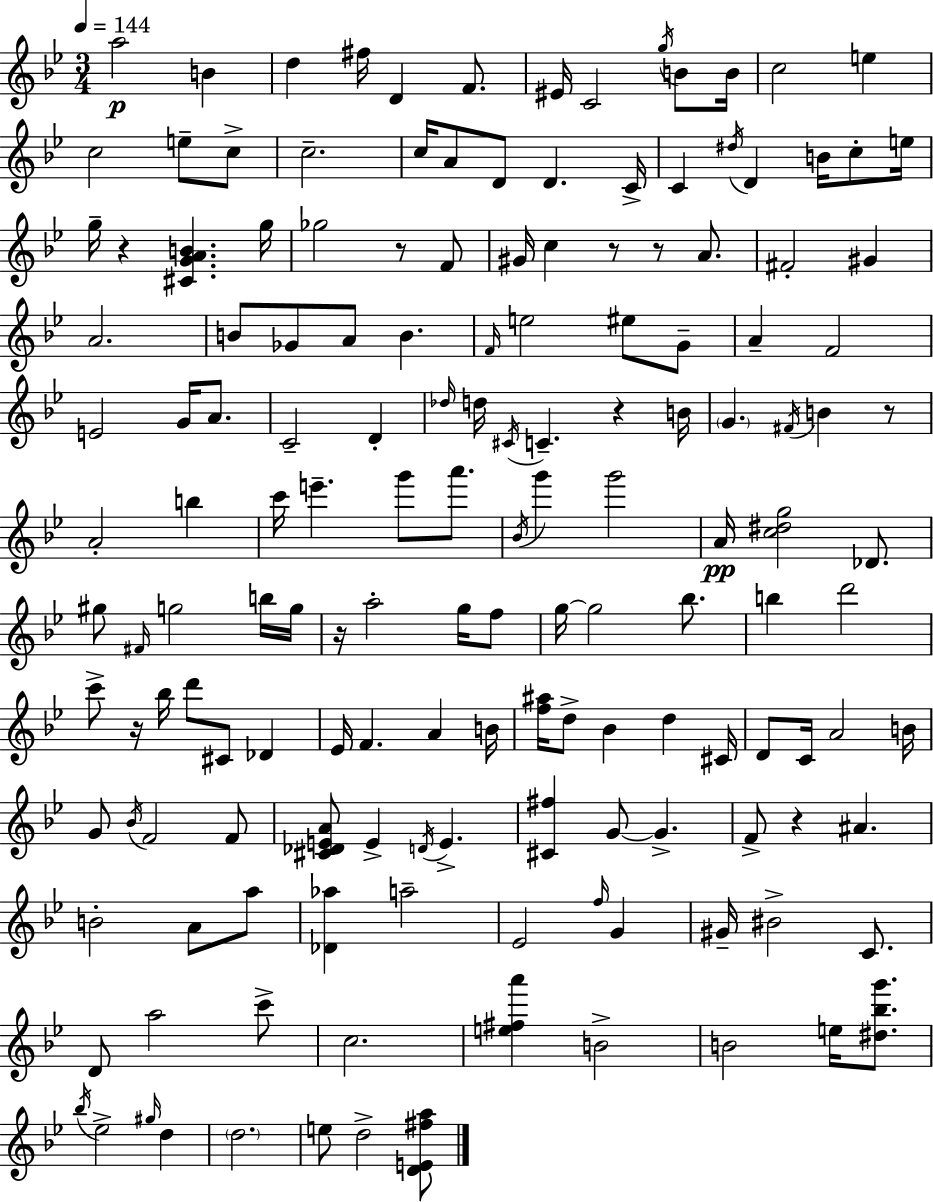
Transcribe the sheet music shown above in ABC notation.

X:1
T:
M:3/4
L:1/8
Q:1/4=144
K:Gm
!p!a4 =B2 | d2 ^f/2 D2 =F3/2 | ^E/2 C4 {/g/2} =B =B/2 | c4 =e2 |
c4 !tenuto!=e !accent!c | !tenuto!c6 | c/2 A D D3 !accent!C/2 | C2 {/^d/2} =D2 =B/2 .c =e/2 |
!tenuto!g/2 z2 [^CGA=B]3 g/2 | _g4 z F | ^G/2 c2 z z A3/2 | .^F4 ^G2 |
A6 | =B _G A =B3 | {F/2} =e4 ^e !tenuto!G | !tenuto!A2 F4 |
=E4 G/2 A3/2 | !tenuto!C4 .D2 | {_d/2} =d/2 {/^C/2} !tenuto!=C3 z2 =B/2 | G3 {/^F/2} =B2 z |
.A4 =b2 | c'/2 !tenuto!=e'3 g' a'3/2 | {/B/2} g'2 g'4 | !pp!A/2 [c^dg]4 _D3/2 |
^g {^F/2} =g4 =b/2 =g/2 | z/2 .a4 g/2 f | g/2- g4 b3/2 | =b2 d'4 |
!accent!c' z/2 b/2 d' ^C _D2 | E/2 F3 A2 =B/2 | [f^a]/2 !accent!d B2 d2 ^C/2 | D C/2 A4 =B/2 |
G {/B/2} F4 F | [^C_D=EA] !accent!=E2 {/=D/2} !accent!=E3 | [^C^f]2 G- !accent!G3 | !accent!F z2 ^A3 |
.=B4 A a | [_D_a]2 !tenuto!=a4 | E4 {f/2} G2 | !tenuto!^G/2 !accent!^B4 C3/2 |
D a4 !accent!c' | c6 | [=e^fa']2 !accent!=B4 | =B4 =e/2 [^d_bg']3/2 |
{/b/2} !accent!e4 {^g/2} d2 | d6 | =e !accent!d4 [D=E^fa] |]